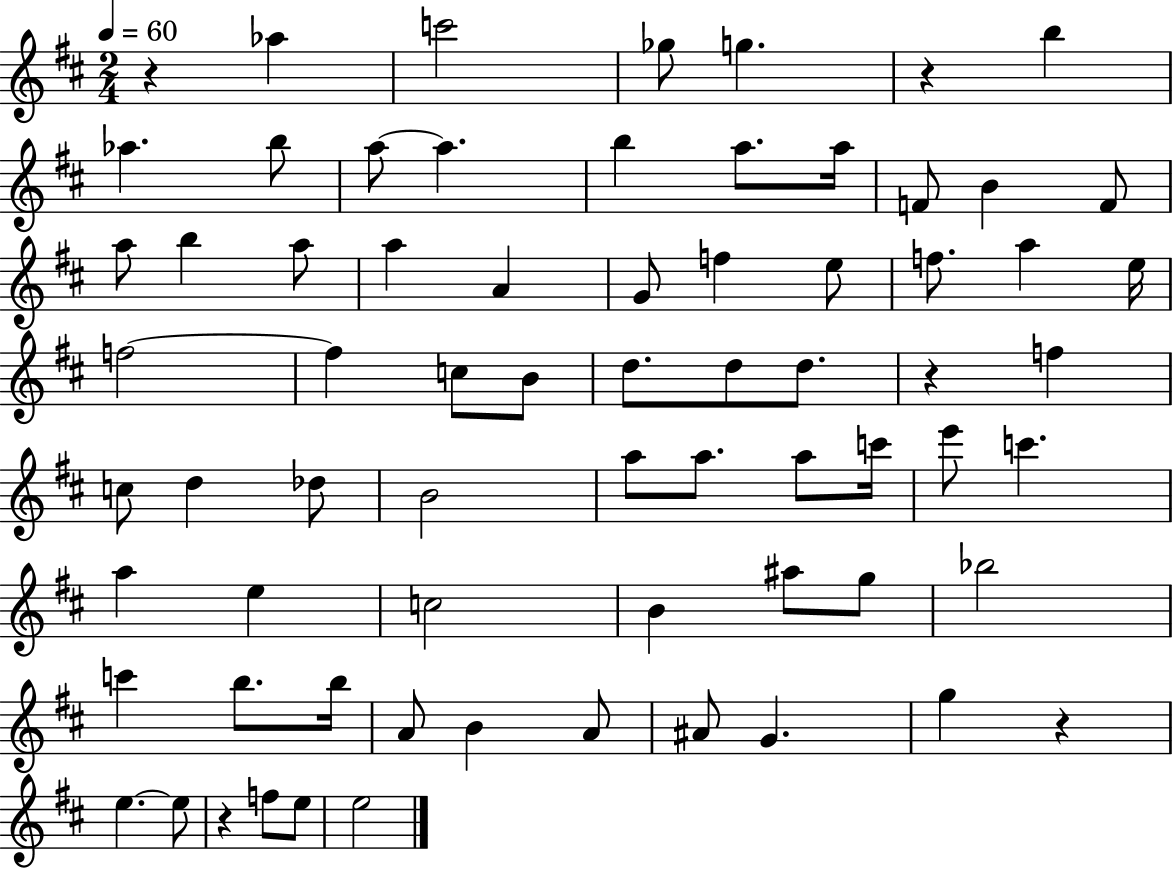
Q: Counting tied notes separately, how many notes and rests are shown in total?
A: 70